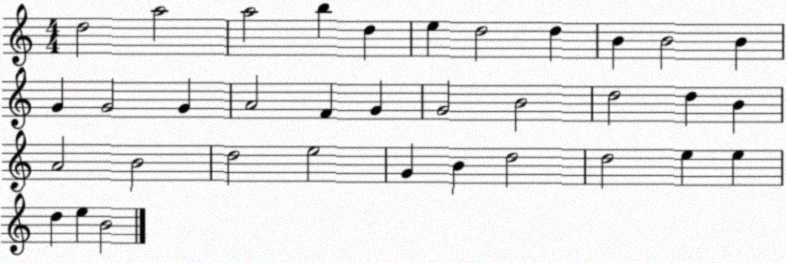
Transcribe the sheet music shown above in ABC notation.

X:1
T:
M:4/4
L:1/8
K:C
d4 a4 | a4 b2 d2 | e2 d4 d2 | B2 B4 B2 |
G2 G4 G2 | A4 F2 G2 | G4 B4 | d4 d2 B2 |
A4 B4 | d4 e4 | G2 B2 d4 | d4 e2 e2 |
d2 e2 B4 |]